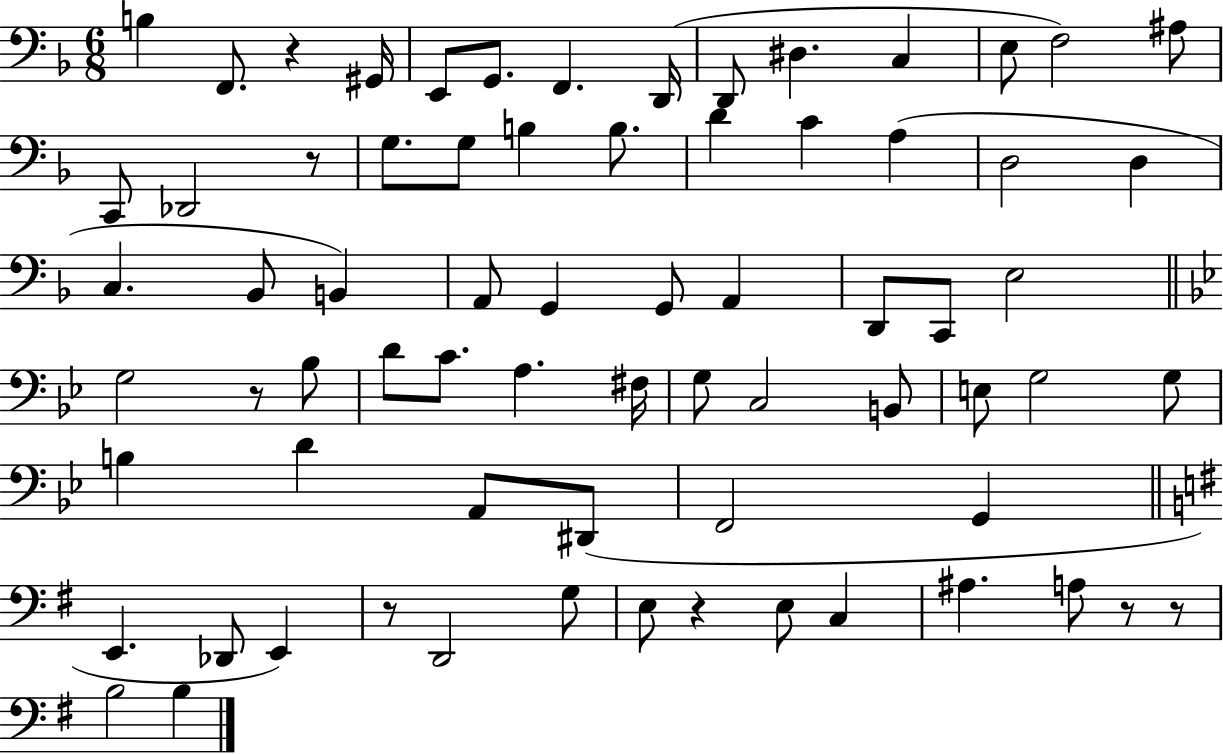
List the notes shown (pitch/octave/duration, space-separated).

B3/q F2/e. R/q G#2/s E2/e G2/e. F2/q. D2/s D2/e D#3/q. C3/q E3/e F3/h A#3/e C2/e Db2/h R/e G3/e. G3/e B3/q B3/e. D4/q C4/q A3/q D3/h D3/q C3/q. Bb2/e B2/q A2/e G2/q G2/e A2/q D2/e C2/e E3/h G3/h R/e Bb3/e D4/e C4/e. A3/q. F#3/s G3/e C3/h B2/e E3/e G3/h G3/e B3/q D4/q A2/e D#2/e F2/h G2/q E2/q. Db2/e E2/q R/e D2/h G3/e E3/e R/q E3/e C3/q A#3/q. A3/e R/e R/e B3/h B3/q